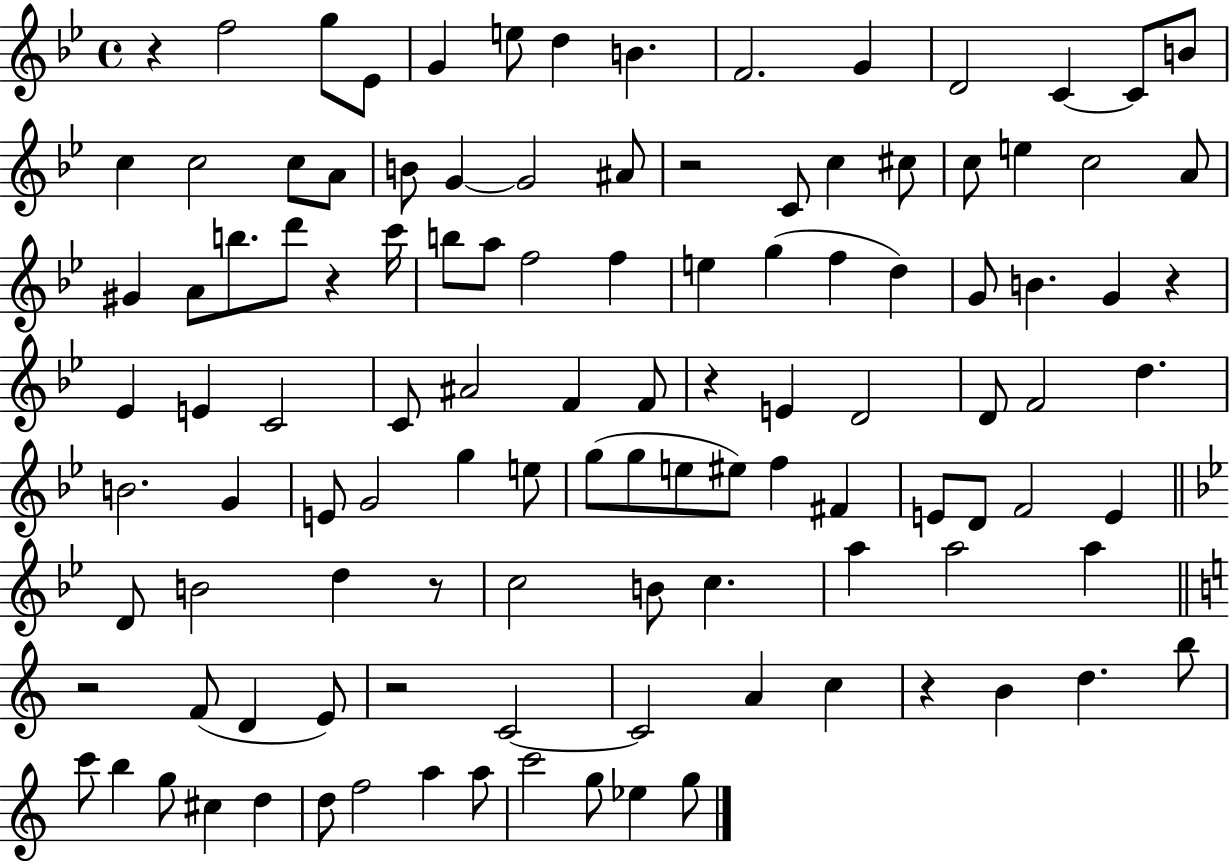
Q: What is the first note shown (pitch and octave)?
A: F5